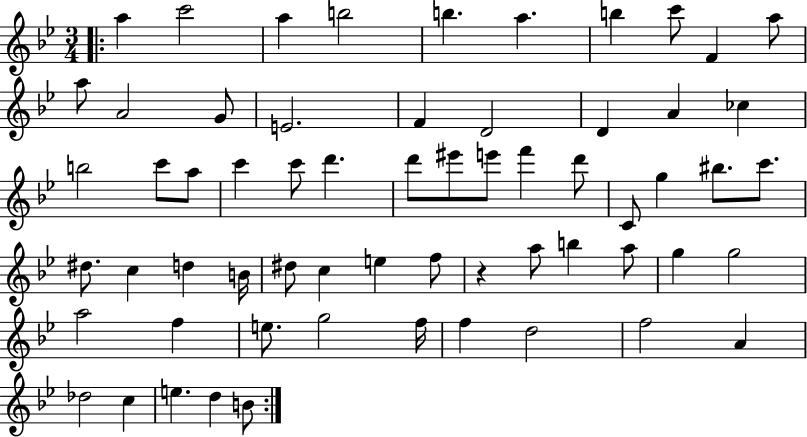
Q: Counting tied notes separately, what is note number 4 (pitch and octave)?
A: B5